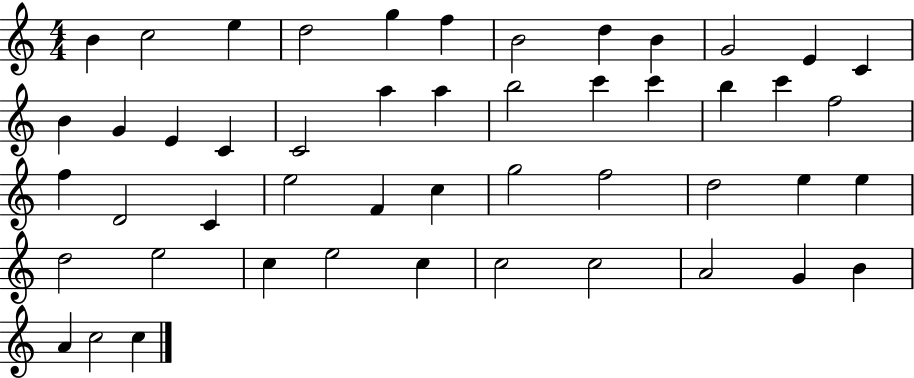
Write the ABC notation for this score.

X:1
T:
M:4/4
L:1/8
K:C
B2 c4 e2 | d4 g2 f2 | B4 d2 B2 | G4 E2 C2 |
B2 G2 E2 C2 | C4 a2 a2 | b4 c'2 c'2 | b2 c'2 f4 |
f2 D4 C2 | e4 F2 c2 | g4 f4 | d4 e2 e2 |
d4 e4 | c2 e4 c2 | c4 c4 | A4 G2 B2 |
A2 c4 c2 |]